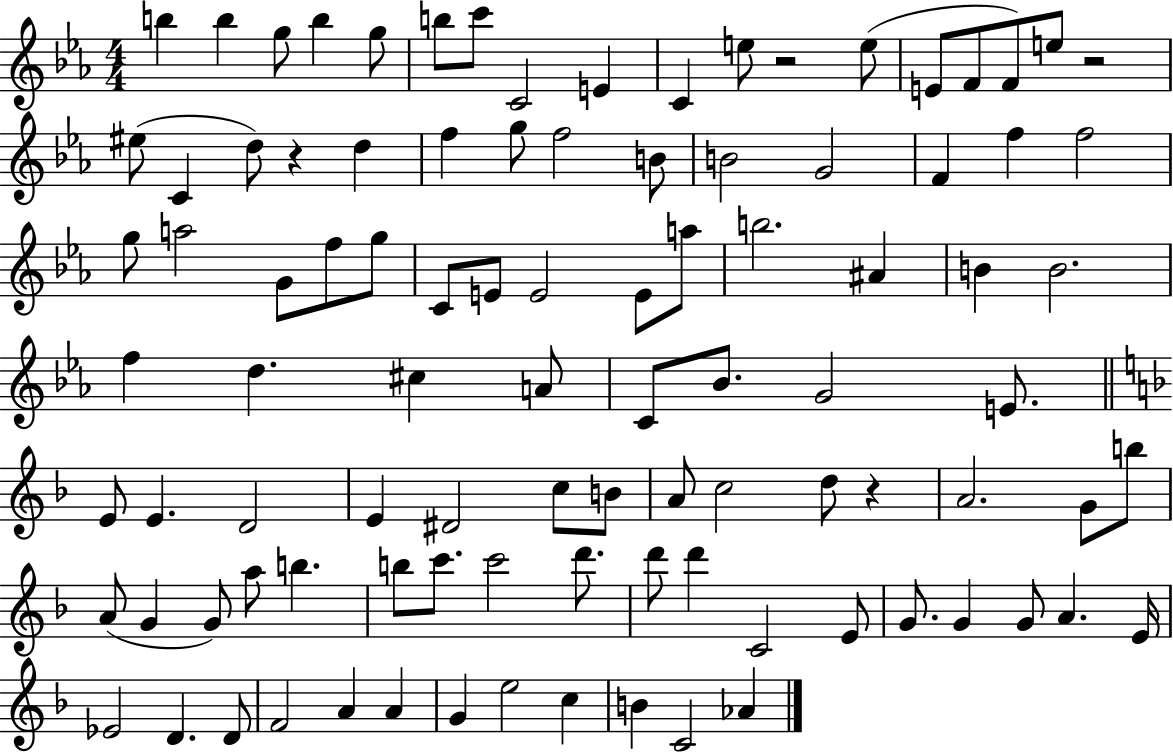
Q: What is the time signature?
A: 4/4